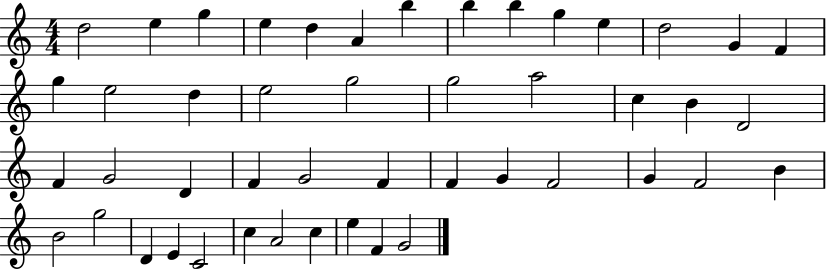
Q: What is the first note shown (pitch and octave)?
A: D5